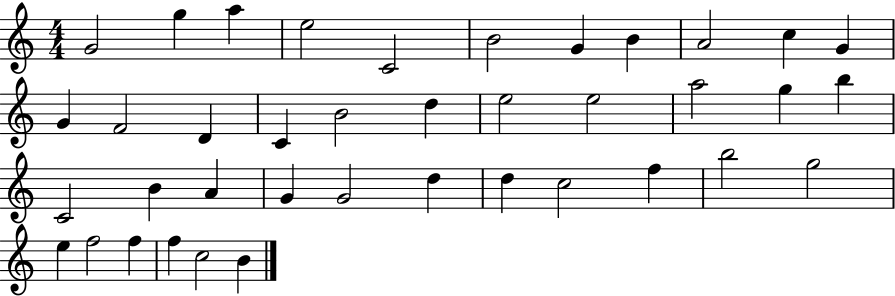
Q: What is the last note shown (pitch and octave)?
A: B4